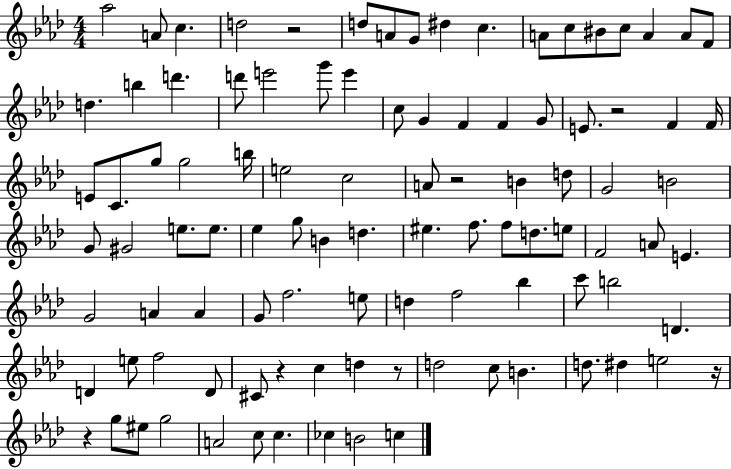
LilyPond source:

{
  \clef treble
  \numericTimeSignature
  \time 4/4
  \key aes \major
  aes''2 a'8 c''4. | d''2 r2 | d''8 a'8 g'8 dis''4 c''4. | a'8 c''8 bis'8 c''8 a'4 a'8 f'8 | \break d''4. b''4 d'''4. | d'''8 e'''2 g'''8 e'''4 | c''8 g'4 f'4 f'4 g'8 | e'8. r2 f'4 f'16 | \break e'8 c'8. g''8 g''2 b''16 | e''2 c''2 | a'8 r2 b'4 d''8 | g'2 b'2 | \break g'8 gis'2 e''8. e''8. | ees''4 g''8 b'4 d''4. | eis''4. f''8. f''8 d''8. e''8 | f'2 a'8 e'4. | \break g'2 a'4 a'4 | g'8 f''2. e''8 | d''4 f''2 bes''4 | c'''8 b''2 d'4. | \break d'4 e''8 f''2 d'8 | cis'8 r4 c''4 d''4 r8 | d''2 c''8 b'4. | d''8. dis''4 e''2 r16 | \break r4 g''8 eis''8 g''2 | a'2 c''8 c''4. | ces''4 b'2 c''4 | \bar "|."
}